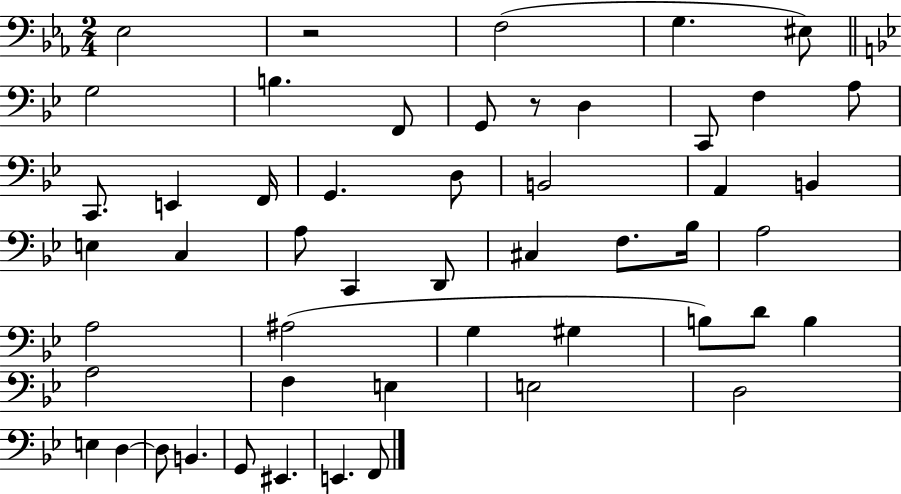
{
  \clef bass
  \numericTimeSignature
  \time 2/4
  \key ees \major
  ees2 | r2 | f2( | g4. eis8) | \break \bar "||" \break \key bes \major g2 | b4. f,8 | g,8 r8 d4 | c,8 f4 a8 | \break c,8. e,4 f,16 | g,4. d8 | b,2 | a,4 b,4 | \break e4 c4 | a8 c,4 d,8 | cis4 f8. bes16 | a2 | \break a2 | ais2( | g4 gis4 | b8) d'8 b4 | \break a2 | f4 e4 | e2 | d2 | \break e4 d4~ | d8 b,4. | g,8 eis,4. | e,4. f,8 | \break \bar "|."
}